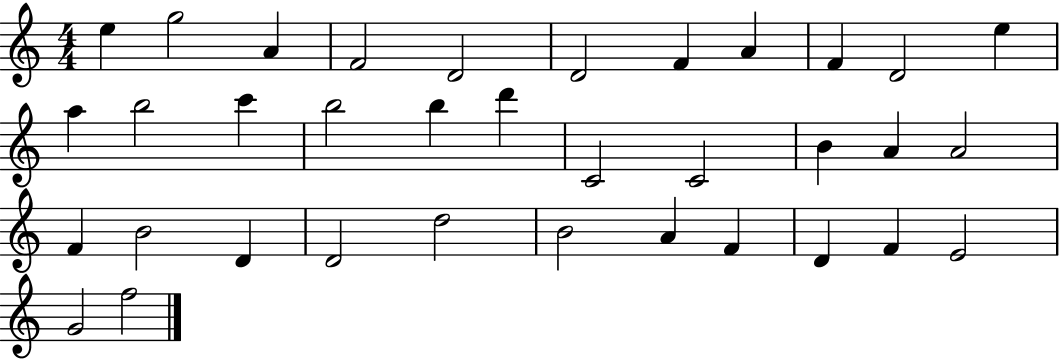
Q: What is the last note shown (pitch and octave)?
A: F5